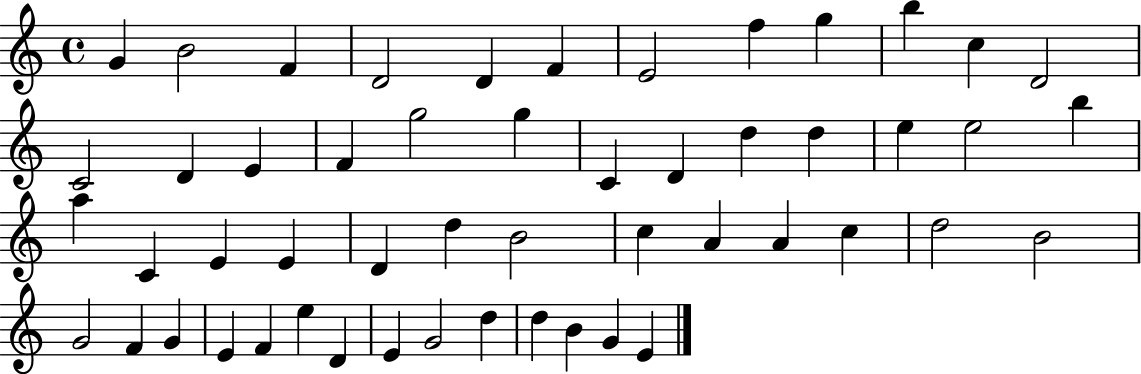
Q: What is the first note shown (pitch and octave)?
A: G4